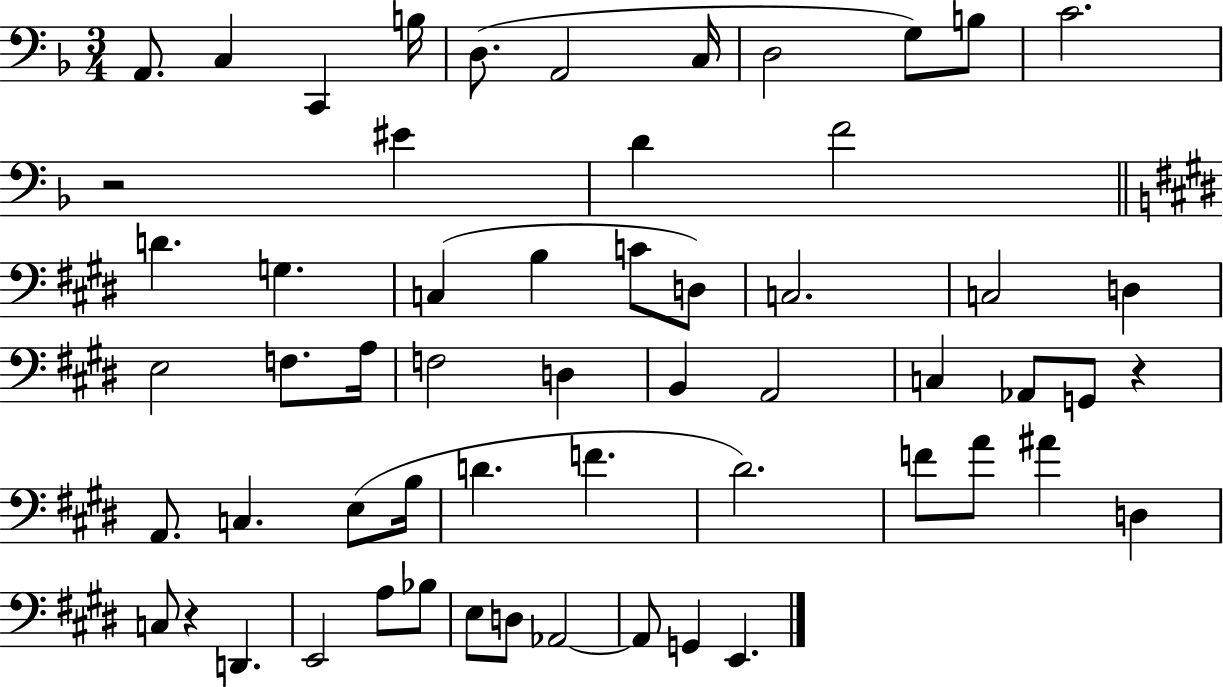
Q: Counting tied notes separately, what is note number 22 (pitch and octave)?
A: C3